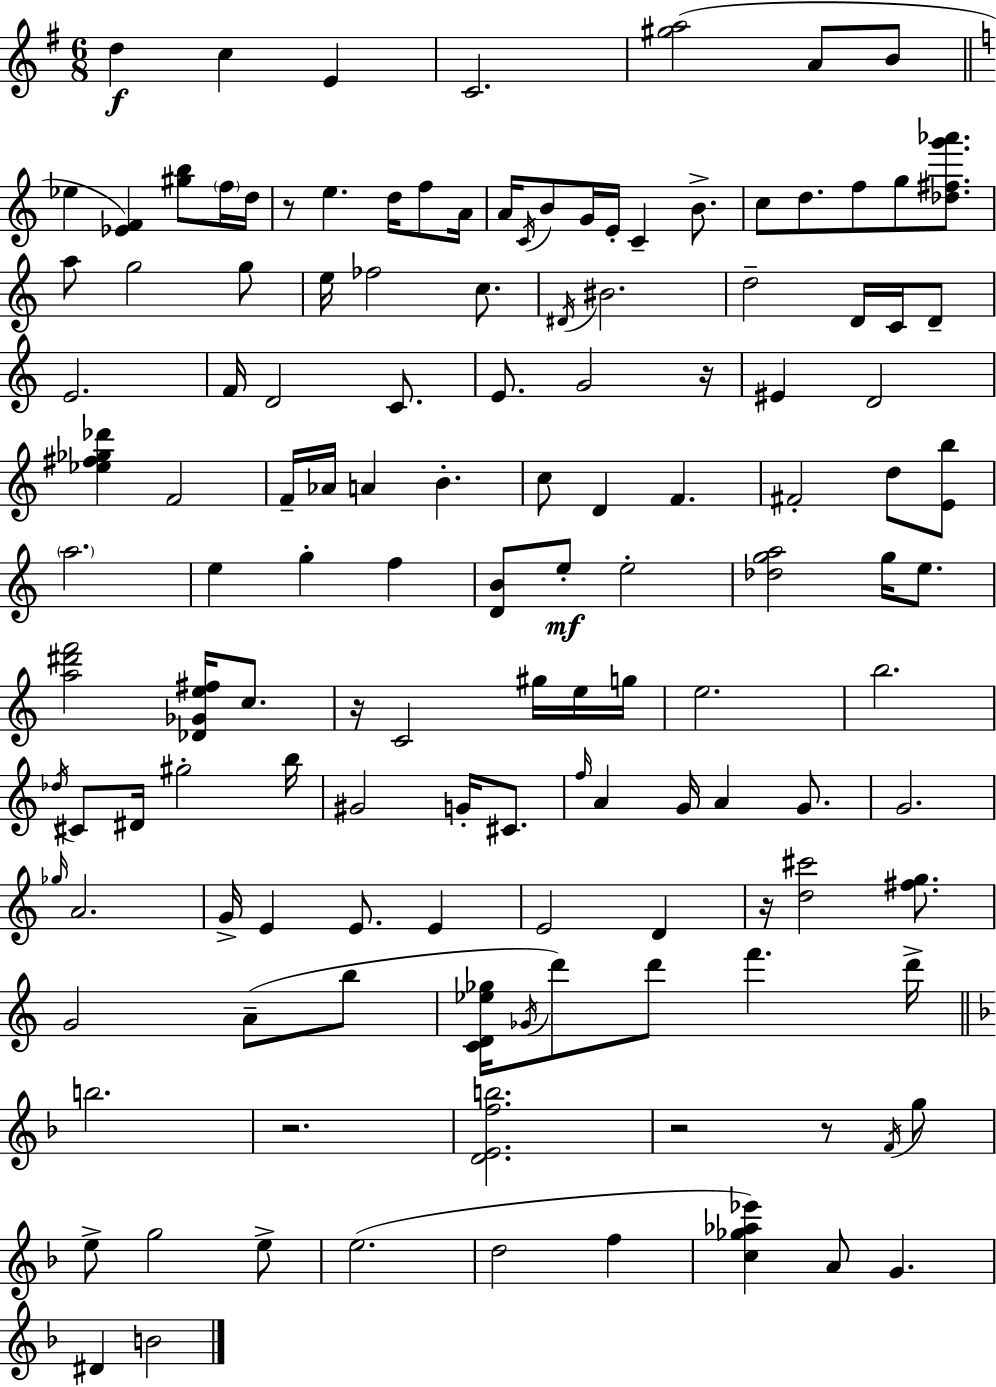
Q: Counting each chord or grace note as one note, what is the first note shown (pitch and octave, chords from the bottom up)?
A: D5